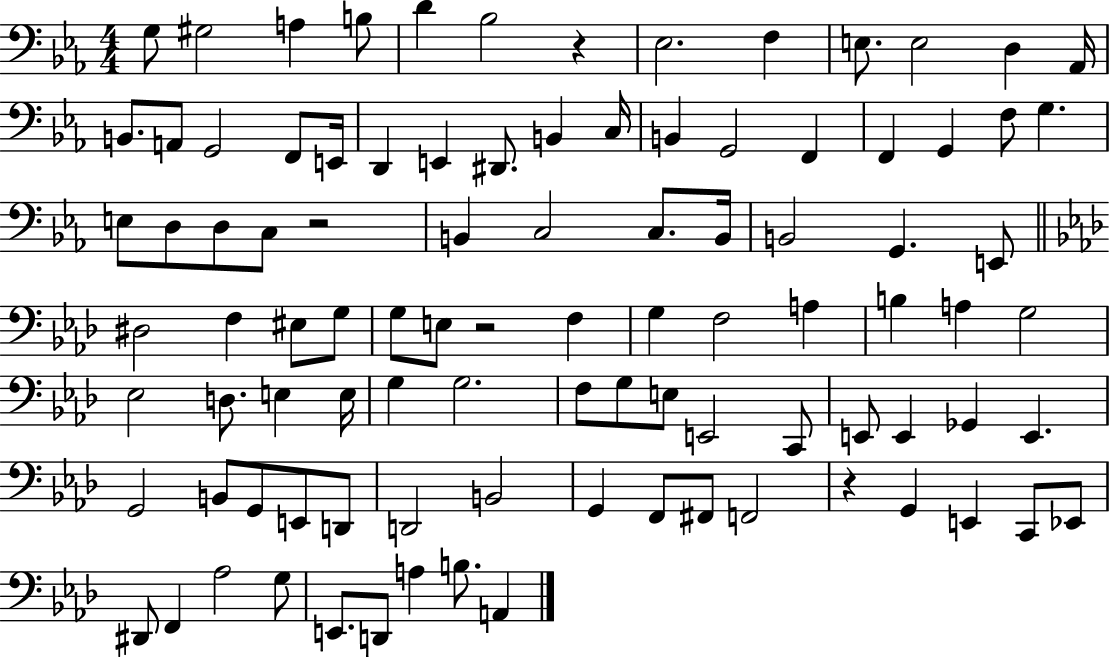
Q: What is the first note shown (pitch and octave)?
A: G3